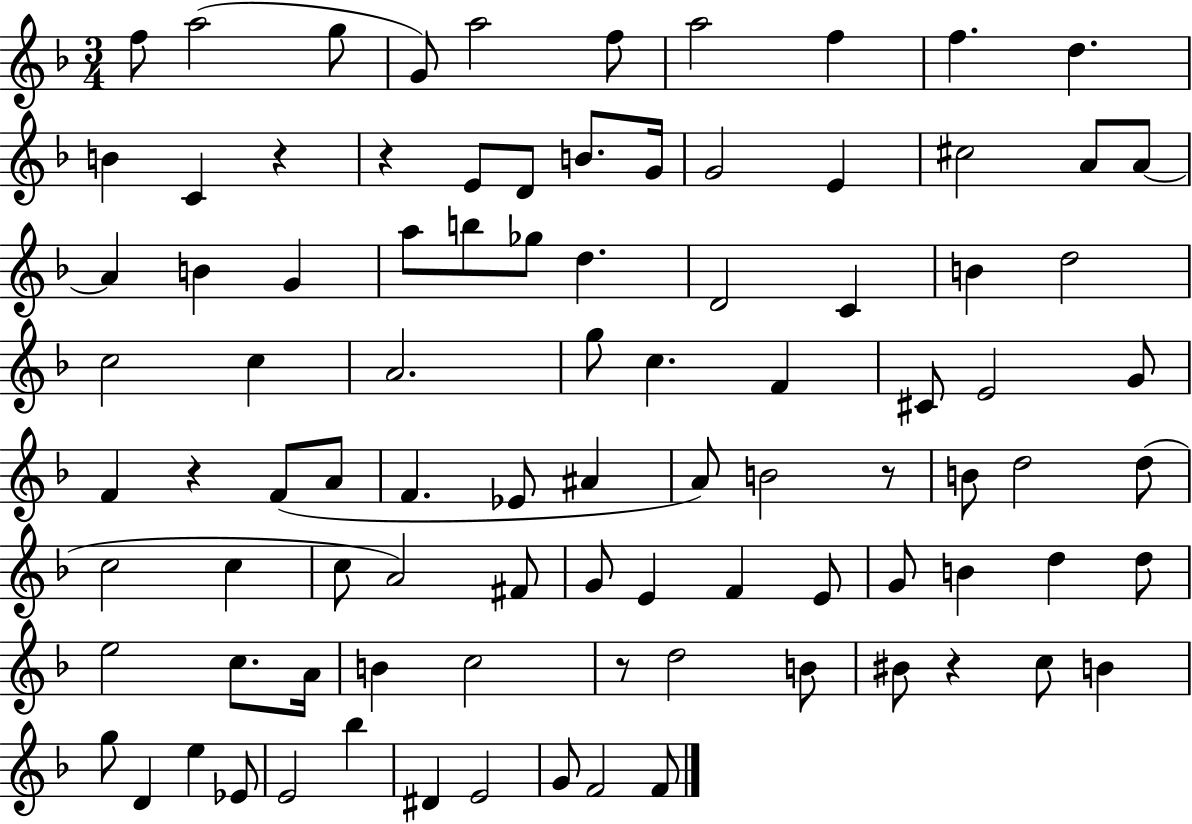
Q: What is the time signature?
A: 3/4